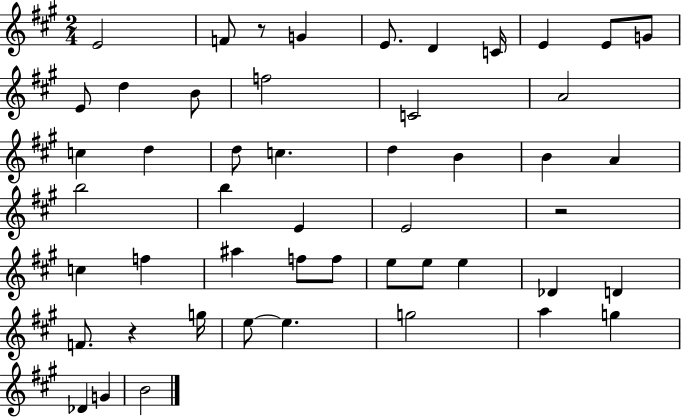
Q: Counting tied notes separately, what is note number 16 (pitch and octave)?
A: C5